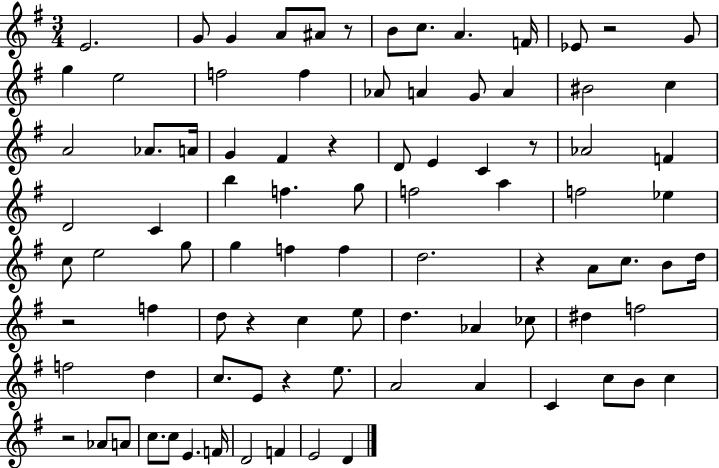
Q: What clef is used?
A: treble